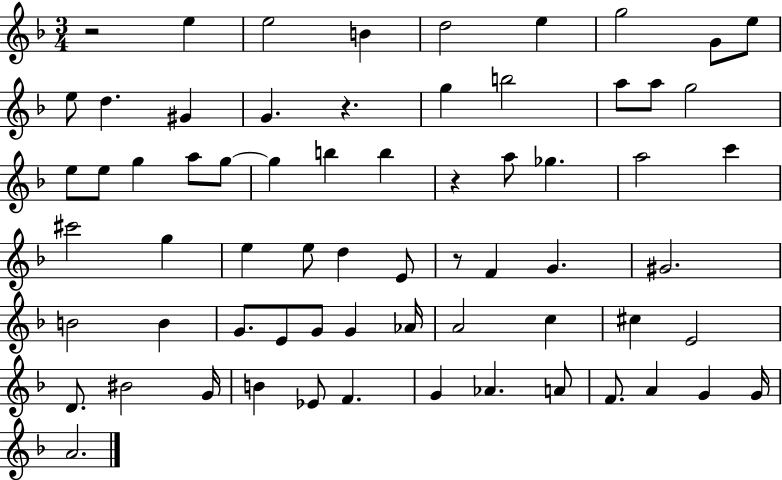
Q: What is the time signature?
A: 3/4